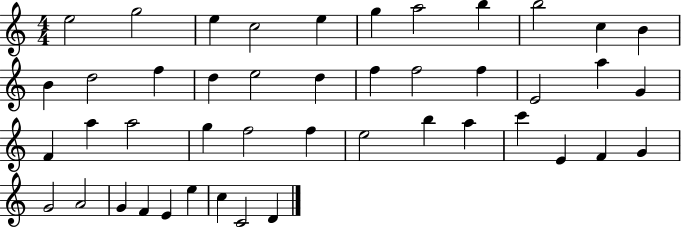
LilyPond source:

{
  \clef treble
  \numericTimeSignature
  \time 4/4
  \key c \major
  e''2 g''2 | e''4 c''2 e''4 | g''4 a''2 b''4 | b''2 c''4 b'4 | \break b'4 d''2 f''4 | d''4 e''2 d''4 | f''4 f''2 f''4 | e'2 a''4 g'4 | \break f'4 a''4 a''2 | g''4 f''2 f''4 | e''2 b''4 a''4 | c'''4 e'4 f'4 g'4 | \break g'2 a'2 | g'4 f'4 e'4 e''4 | c''4 c'2 d'4 | \bar "|."
}